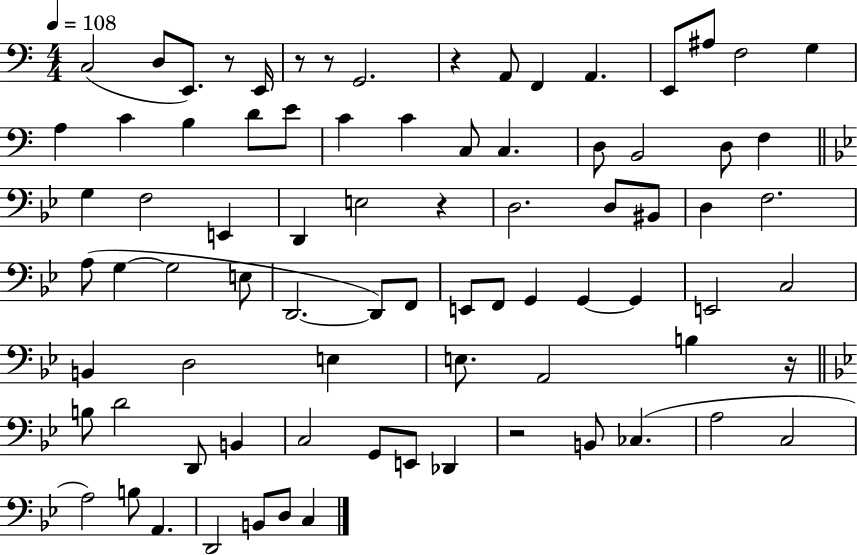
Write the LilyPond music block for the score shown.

{
  \clef bass
  \numericTimeSignature
  \time 4/4
  \key c \major
  \tempo 4 = 108
  c2( d8 e,8.) r8 e,16 | r8 r8 g,2. | r4 a,8 f,4 a,4. | e,8 ais8 f2 g4 | \break a4 c'4 b4 d'8 e'8 | c'4 c'4 c8 c4. | d8 b,2 d8 f4 | \bar "||" \break \key bes \major g4 f2 e,4 | d,4 e2 r4 | d2. d8 bis,8 | d4 f2. | \break a8( g4~ g2 e8 | d,2.~ d,8) f,8 | e,8 f,8 g,4 g,4~ g,4 | e,2 c2 | \break b,4 d2 e4 | e8. a,2 b4 r16 | \bar "||" \break \key bes \major b8 d'2 d,8 b,4 | c2 g,8 e,8 des,4 | r2 b,8 ces4.( | a2 c2 | \break a2) b8 a,4. | d,2 b,8 d8 c4 | \bar "|."
}